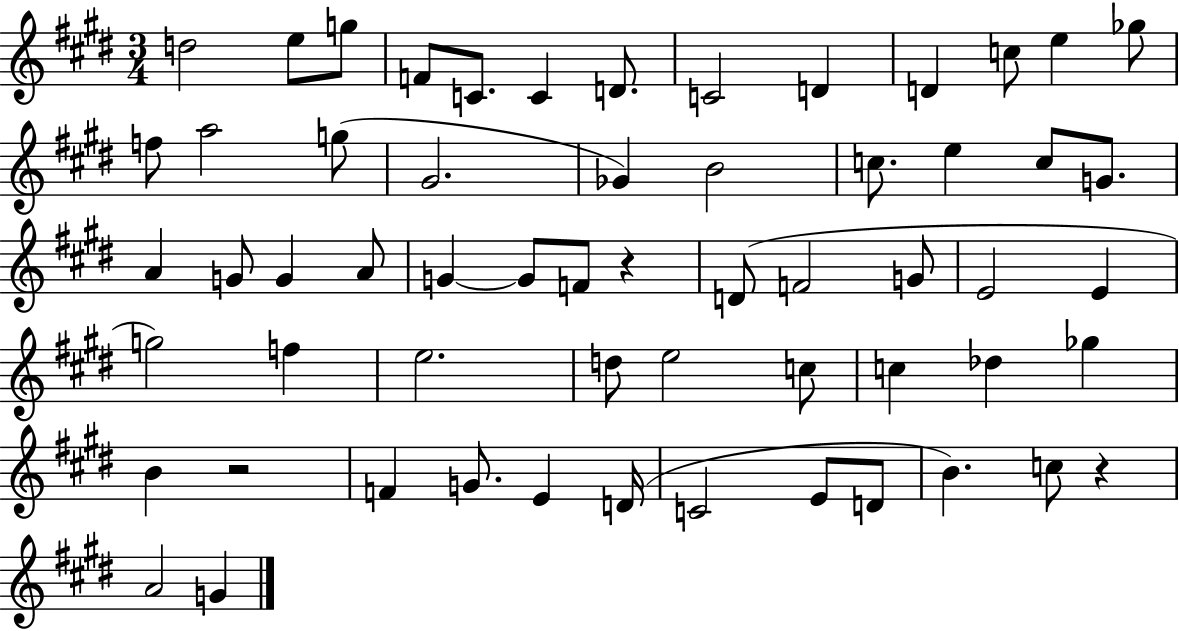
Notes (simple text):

D5/h E5/e G5/e F4/e C4/e. C4/q D4/e. C4/h D4/q D4/q C5/e E5/q Gb5/e F5/e A5/h G5/e G#4/h. Gb4/q B4/h C5/e. E5/q C5/e G4/e. A4/q G4/e G4/q A4/e G4/q G4/e F4/e R/q D4/e F4/h G4/e E4/h E4/q G5/h F5/q E5/h. D5/e E5/h C5/e C5/q Db5/q Gb5/q B4/q R/h F4/q G4/e. E4/q D4/s C4/h E4/e D4/e B4/q. C5/e R/q A4/h G4/q